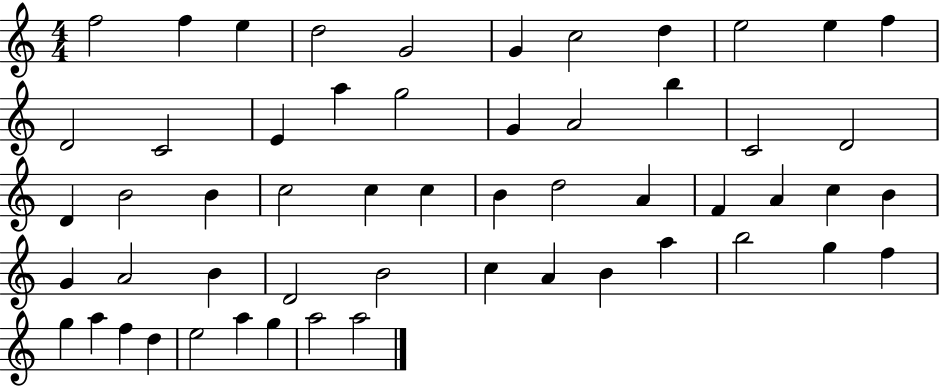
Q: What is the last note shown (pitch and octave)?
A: A5